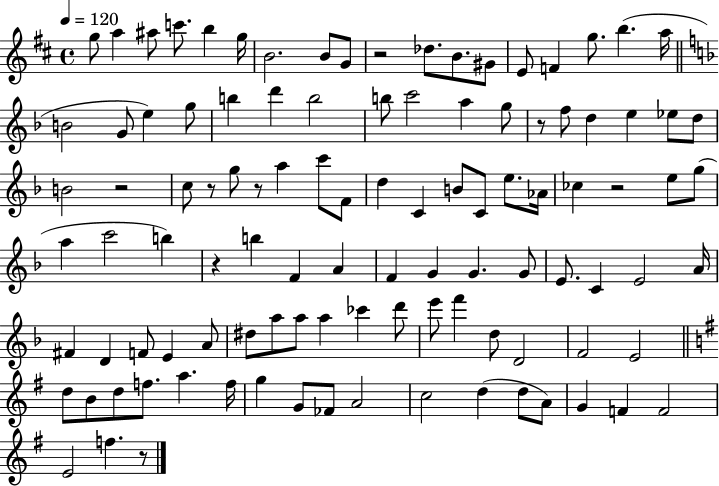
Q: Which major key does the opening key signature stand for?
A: D major